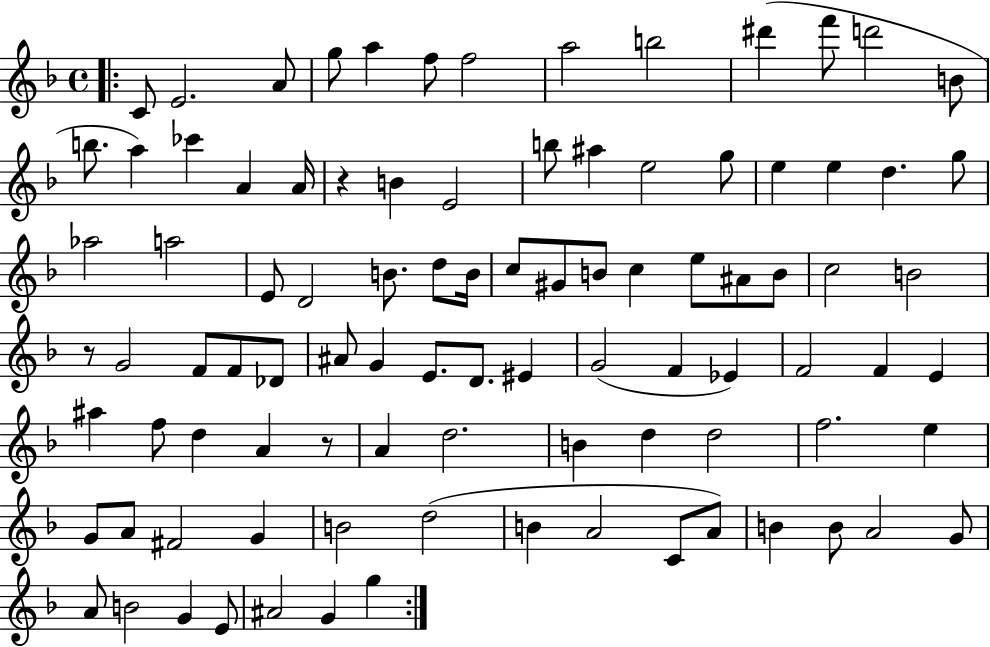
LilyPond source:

{
  \clef treble
  \time 4/4
  \defaultTimeSignature
  \key f \major
  \repeat volta 2 { \bar ".|:" c'8 e'2. a'8 | g''8 a''4 f''8 f''2 | a''2 b''2 | dis'''4( f'''8 d'''2 b'8 | \break b''8. a''4) ces'''4 a'4 a'16 | r4 b'4 e'2 | b''8 ais''4 e''2 g''8 | e''4 e''4 d''4. g''8 | \break aes''2 a''2 | e'8 d'2 b'8. d''8 b'16 | c''8 gis'8 b'8 c''4 e''8 ais'8 b'8 | c''2 b'2 | \break r8 g'2 f'8 f'8 des'8 | ais'8 g'4 e'8. d'8. eis'4 | g'2( f'4 ees'4) | f'2 f'4 e'4 | \break ais''4 f''8 d''4 a'4 r8 | a'4 d''2. | b'4 d''4 d''2 | f''2. e''4 | \break g'8 a'8 fis'2 g'4 | b'2 d''2( | b'4 a'2 c'8 a'8) | b'4 b'8 a'2 g'8 | \break a'8 b'2 g'4 e'8 | ais'2 g'4 g''4 | }
}